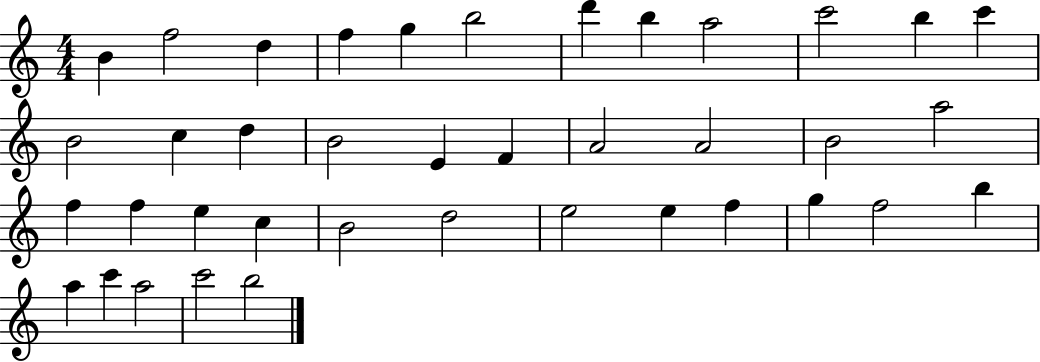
B4/q F5/h D5/q F5/q G5/q B5/h D6/q B5/q A5/h C6/h B5/q C6/q B4/h C5/q D5/q B4/h E4/q F4/q A4/h A4/h B4/h A5/h F5/q F5/q E5/q C5/q B4/h D5/h E5/h E5/q F5/q G5/q F5/h B5/q A5/q C6/q A5/h C6/h B5/h